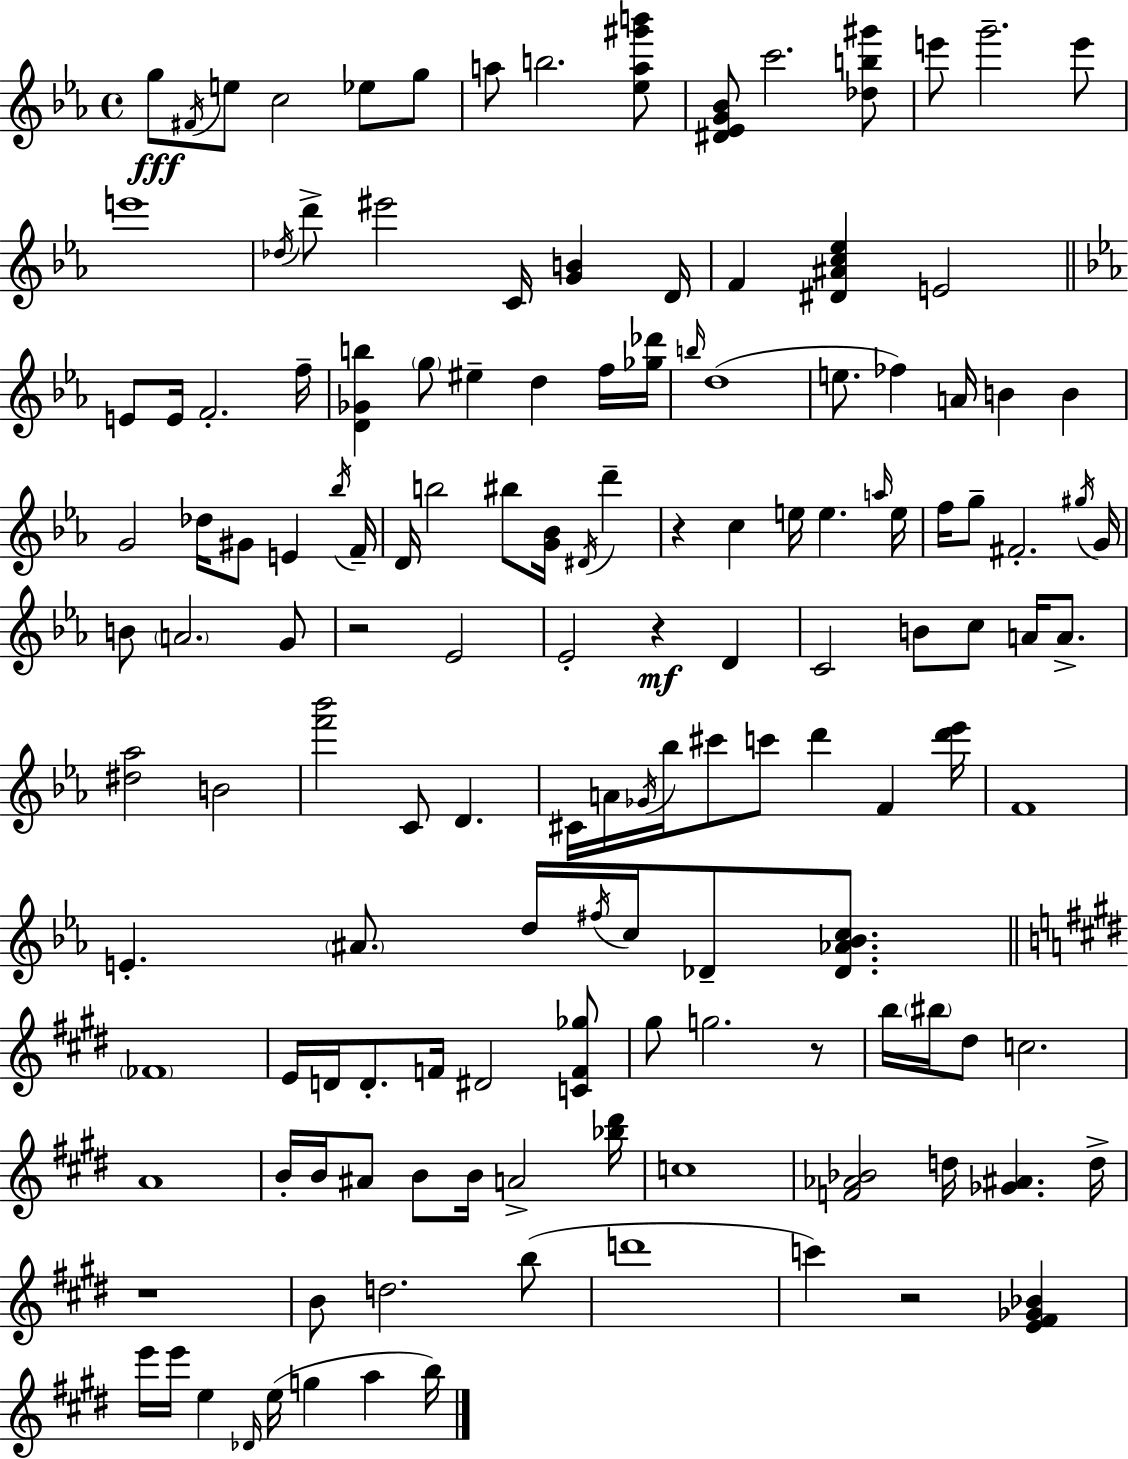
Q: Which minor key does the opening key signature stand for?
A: C minor